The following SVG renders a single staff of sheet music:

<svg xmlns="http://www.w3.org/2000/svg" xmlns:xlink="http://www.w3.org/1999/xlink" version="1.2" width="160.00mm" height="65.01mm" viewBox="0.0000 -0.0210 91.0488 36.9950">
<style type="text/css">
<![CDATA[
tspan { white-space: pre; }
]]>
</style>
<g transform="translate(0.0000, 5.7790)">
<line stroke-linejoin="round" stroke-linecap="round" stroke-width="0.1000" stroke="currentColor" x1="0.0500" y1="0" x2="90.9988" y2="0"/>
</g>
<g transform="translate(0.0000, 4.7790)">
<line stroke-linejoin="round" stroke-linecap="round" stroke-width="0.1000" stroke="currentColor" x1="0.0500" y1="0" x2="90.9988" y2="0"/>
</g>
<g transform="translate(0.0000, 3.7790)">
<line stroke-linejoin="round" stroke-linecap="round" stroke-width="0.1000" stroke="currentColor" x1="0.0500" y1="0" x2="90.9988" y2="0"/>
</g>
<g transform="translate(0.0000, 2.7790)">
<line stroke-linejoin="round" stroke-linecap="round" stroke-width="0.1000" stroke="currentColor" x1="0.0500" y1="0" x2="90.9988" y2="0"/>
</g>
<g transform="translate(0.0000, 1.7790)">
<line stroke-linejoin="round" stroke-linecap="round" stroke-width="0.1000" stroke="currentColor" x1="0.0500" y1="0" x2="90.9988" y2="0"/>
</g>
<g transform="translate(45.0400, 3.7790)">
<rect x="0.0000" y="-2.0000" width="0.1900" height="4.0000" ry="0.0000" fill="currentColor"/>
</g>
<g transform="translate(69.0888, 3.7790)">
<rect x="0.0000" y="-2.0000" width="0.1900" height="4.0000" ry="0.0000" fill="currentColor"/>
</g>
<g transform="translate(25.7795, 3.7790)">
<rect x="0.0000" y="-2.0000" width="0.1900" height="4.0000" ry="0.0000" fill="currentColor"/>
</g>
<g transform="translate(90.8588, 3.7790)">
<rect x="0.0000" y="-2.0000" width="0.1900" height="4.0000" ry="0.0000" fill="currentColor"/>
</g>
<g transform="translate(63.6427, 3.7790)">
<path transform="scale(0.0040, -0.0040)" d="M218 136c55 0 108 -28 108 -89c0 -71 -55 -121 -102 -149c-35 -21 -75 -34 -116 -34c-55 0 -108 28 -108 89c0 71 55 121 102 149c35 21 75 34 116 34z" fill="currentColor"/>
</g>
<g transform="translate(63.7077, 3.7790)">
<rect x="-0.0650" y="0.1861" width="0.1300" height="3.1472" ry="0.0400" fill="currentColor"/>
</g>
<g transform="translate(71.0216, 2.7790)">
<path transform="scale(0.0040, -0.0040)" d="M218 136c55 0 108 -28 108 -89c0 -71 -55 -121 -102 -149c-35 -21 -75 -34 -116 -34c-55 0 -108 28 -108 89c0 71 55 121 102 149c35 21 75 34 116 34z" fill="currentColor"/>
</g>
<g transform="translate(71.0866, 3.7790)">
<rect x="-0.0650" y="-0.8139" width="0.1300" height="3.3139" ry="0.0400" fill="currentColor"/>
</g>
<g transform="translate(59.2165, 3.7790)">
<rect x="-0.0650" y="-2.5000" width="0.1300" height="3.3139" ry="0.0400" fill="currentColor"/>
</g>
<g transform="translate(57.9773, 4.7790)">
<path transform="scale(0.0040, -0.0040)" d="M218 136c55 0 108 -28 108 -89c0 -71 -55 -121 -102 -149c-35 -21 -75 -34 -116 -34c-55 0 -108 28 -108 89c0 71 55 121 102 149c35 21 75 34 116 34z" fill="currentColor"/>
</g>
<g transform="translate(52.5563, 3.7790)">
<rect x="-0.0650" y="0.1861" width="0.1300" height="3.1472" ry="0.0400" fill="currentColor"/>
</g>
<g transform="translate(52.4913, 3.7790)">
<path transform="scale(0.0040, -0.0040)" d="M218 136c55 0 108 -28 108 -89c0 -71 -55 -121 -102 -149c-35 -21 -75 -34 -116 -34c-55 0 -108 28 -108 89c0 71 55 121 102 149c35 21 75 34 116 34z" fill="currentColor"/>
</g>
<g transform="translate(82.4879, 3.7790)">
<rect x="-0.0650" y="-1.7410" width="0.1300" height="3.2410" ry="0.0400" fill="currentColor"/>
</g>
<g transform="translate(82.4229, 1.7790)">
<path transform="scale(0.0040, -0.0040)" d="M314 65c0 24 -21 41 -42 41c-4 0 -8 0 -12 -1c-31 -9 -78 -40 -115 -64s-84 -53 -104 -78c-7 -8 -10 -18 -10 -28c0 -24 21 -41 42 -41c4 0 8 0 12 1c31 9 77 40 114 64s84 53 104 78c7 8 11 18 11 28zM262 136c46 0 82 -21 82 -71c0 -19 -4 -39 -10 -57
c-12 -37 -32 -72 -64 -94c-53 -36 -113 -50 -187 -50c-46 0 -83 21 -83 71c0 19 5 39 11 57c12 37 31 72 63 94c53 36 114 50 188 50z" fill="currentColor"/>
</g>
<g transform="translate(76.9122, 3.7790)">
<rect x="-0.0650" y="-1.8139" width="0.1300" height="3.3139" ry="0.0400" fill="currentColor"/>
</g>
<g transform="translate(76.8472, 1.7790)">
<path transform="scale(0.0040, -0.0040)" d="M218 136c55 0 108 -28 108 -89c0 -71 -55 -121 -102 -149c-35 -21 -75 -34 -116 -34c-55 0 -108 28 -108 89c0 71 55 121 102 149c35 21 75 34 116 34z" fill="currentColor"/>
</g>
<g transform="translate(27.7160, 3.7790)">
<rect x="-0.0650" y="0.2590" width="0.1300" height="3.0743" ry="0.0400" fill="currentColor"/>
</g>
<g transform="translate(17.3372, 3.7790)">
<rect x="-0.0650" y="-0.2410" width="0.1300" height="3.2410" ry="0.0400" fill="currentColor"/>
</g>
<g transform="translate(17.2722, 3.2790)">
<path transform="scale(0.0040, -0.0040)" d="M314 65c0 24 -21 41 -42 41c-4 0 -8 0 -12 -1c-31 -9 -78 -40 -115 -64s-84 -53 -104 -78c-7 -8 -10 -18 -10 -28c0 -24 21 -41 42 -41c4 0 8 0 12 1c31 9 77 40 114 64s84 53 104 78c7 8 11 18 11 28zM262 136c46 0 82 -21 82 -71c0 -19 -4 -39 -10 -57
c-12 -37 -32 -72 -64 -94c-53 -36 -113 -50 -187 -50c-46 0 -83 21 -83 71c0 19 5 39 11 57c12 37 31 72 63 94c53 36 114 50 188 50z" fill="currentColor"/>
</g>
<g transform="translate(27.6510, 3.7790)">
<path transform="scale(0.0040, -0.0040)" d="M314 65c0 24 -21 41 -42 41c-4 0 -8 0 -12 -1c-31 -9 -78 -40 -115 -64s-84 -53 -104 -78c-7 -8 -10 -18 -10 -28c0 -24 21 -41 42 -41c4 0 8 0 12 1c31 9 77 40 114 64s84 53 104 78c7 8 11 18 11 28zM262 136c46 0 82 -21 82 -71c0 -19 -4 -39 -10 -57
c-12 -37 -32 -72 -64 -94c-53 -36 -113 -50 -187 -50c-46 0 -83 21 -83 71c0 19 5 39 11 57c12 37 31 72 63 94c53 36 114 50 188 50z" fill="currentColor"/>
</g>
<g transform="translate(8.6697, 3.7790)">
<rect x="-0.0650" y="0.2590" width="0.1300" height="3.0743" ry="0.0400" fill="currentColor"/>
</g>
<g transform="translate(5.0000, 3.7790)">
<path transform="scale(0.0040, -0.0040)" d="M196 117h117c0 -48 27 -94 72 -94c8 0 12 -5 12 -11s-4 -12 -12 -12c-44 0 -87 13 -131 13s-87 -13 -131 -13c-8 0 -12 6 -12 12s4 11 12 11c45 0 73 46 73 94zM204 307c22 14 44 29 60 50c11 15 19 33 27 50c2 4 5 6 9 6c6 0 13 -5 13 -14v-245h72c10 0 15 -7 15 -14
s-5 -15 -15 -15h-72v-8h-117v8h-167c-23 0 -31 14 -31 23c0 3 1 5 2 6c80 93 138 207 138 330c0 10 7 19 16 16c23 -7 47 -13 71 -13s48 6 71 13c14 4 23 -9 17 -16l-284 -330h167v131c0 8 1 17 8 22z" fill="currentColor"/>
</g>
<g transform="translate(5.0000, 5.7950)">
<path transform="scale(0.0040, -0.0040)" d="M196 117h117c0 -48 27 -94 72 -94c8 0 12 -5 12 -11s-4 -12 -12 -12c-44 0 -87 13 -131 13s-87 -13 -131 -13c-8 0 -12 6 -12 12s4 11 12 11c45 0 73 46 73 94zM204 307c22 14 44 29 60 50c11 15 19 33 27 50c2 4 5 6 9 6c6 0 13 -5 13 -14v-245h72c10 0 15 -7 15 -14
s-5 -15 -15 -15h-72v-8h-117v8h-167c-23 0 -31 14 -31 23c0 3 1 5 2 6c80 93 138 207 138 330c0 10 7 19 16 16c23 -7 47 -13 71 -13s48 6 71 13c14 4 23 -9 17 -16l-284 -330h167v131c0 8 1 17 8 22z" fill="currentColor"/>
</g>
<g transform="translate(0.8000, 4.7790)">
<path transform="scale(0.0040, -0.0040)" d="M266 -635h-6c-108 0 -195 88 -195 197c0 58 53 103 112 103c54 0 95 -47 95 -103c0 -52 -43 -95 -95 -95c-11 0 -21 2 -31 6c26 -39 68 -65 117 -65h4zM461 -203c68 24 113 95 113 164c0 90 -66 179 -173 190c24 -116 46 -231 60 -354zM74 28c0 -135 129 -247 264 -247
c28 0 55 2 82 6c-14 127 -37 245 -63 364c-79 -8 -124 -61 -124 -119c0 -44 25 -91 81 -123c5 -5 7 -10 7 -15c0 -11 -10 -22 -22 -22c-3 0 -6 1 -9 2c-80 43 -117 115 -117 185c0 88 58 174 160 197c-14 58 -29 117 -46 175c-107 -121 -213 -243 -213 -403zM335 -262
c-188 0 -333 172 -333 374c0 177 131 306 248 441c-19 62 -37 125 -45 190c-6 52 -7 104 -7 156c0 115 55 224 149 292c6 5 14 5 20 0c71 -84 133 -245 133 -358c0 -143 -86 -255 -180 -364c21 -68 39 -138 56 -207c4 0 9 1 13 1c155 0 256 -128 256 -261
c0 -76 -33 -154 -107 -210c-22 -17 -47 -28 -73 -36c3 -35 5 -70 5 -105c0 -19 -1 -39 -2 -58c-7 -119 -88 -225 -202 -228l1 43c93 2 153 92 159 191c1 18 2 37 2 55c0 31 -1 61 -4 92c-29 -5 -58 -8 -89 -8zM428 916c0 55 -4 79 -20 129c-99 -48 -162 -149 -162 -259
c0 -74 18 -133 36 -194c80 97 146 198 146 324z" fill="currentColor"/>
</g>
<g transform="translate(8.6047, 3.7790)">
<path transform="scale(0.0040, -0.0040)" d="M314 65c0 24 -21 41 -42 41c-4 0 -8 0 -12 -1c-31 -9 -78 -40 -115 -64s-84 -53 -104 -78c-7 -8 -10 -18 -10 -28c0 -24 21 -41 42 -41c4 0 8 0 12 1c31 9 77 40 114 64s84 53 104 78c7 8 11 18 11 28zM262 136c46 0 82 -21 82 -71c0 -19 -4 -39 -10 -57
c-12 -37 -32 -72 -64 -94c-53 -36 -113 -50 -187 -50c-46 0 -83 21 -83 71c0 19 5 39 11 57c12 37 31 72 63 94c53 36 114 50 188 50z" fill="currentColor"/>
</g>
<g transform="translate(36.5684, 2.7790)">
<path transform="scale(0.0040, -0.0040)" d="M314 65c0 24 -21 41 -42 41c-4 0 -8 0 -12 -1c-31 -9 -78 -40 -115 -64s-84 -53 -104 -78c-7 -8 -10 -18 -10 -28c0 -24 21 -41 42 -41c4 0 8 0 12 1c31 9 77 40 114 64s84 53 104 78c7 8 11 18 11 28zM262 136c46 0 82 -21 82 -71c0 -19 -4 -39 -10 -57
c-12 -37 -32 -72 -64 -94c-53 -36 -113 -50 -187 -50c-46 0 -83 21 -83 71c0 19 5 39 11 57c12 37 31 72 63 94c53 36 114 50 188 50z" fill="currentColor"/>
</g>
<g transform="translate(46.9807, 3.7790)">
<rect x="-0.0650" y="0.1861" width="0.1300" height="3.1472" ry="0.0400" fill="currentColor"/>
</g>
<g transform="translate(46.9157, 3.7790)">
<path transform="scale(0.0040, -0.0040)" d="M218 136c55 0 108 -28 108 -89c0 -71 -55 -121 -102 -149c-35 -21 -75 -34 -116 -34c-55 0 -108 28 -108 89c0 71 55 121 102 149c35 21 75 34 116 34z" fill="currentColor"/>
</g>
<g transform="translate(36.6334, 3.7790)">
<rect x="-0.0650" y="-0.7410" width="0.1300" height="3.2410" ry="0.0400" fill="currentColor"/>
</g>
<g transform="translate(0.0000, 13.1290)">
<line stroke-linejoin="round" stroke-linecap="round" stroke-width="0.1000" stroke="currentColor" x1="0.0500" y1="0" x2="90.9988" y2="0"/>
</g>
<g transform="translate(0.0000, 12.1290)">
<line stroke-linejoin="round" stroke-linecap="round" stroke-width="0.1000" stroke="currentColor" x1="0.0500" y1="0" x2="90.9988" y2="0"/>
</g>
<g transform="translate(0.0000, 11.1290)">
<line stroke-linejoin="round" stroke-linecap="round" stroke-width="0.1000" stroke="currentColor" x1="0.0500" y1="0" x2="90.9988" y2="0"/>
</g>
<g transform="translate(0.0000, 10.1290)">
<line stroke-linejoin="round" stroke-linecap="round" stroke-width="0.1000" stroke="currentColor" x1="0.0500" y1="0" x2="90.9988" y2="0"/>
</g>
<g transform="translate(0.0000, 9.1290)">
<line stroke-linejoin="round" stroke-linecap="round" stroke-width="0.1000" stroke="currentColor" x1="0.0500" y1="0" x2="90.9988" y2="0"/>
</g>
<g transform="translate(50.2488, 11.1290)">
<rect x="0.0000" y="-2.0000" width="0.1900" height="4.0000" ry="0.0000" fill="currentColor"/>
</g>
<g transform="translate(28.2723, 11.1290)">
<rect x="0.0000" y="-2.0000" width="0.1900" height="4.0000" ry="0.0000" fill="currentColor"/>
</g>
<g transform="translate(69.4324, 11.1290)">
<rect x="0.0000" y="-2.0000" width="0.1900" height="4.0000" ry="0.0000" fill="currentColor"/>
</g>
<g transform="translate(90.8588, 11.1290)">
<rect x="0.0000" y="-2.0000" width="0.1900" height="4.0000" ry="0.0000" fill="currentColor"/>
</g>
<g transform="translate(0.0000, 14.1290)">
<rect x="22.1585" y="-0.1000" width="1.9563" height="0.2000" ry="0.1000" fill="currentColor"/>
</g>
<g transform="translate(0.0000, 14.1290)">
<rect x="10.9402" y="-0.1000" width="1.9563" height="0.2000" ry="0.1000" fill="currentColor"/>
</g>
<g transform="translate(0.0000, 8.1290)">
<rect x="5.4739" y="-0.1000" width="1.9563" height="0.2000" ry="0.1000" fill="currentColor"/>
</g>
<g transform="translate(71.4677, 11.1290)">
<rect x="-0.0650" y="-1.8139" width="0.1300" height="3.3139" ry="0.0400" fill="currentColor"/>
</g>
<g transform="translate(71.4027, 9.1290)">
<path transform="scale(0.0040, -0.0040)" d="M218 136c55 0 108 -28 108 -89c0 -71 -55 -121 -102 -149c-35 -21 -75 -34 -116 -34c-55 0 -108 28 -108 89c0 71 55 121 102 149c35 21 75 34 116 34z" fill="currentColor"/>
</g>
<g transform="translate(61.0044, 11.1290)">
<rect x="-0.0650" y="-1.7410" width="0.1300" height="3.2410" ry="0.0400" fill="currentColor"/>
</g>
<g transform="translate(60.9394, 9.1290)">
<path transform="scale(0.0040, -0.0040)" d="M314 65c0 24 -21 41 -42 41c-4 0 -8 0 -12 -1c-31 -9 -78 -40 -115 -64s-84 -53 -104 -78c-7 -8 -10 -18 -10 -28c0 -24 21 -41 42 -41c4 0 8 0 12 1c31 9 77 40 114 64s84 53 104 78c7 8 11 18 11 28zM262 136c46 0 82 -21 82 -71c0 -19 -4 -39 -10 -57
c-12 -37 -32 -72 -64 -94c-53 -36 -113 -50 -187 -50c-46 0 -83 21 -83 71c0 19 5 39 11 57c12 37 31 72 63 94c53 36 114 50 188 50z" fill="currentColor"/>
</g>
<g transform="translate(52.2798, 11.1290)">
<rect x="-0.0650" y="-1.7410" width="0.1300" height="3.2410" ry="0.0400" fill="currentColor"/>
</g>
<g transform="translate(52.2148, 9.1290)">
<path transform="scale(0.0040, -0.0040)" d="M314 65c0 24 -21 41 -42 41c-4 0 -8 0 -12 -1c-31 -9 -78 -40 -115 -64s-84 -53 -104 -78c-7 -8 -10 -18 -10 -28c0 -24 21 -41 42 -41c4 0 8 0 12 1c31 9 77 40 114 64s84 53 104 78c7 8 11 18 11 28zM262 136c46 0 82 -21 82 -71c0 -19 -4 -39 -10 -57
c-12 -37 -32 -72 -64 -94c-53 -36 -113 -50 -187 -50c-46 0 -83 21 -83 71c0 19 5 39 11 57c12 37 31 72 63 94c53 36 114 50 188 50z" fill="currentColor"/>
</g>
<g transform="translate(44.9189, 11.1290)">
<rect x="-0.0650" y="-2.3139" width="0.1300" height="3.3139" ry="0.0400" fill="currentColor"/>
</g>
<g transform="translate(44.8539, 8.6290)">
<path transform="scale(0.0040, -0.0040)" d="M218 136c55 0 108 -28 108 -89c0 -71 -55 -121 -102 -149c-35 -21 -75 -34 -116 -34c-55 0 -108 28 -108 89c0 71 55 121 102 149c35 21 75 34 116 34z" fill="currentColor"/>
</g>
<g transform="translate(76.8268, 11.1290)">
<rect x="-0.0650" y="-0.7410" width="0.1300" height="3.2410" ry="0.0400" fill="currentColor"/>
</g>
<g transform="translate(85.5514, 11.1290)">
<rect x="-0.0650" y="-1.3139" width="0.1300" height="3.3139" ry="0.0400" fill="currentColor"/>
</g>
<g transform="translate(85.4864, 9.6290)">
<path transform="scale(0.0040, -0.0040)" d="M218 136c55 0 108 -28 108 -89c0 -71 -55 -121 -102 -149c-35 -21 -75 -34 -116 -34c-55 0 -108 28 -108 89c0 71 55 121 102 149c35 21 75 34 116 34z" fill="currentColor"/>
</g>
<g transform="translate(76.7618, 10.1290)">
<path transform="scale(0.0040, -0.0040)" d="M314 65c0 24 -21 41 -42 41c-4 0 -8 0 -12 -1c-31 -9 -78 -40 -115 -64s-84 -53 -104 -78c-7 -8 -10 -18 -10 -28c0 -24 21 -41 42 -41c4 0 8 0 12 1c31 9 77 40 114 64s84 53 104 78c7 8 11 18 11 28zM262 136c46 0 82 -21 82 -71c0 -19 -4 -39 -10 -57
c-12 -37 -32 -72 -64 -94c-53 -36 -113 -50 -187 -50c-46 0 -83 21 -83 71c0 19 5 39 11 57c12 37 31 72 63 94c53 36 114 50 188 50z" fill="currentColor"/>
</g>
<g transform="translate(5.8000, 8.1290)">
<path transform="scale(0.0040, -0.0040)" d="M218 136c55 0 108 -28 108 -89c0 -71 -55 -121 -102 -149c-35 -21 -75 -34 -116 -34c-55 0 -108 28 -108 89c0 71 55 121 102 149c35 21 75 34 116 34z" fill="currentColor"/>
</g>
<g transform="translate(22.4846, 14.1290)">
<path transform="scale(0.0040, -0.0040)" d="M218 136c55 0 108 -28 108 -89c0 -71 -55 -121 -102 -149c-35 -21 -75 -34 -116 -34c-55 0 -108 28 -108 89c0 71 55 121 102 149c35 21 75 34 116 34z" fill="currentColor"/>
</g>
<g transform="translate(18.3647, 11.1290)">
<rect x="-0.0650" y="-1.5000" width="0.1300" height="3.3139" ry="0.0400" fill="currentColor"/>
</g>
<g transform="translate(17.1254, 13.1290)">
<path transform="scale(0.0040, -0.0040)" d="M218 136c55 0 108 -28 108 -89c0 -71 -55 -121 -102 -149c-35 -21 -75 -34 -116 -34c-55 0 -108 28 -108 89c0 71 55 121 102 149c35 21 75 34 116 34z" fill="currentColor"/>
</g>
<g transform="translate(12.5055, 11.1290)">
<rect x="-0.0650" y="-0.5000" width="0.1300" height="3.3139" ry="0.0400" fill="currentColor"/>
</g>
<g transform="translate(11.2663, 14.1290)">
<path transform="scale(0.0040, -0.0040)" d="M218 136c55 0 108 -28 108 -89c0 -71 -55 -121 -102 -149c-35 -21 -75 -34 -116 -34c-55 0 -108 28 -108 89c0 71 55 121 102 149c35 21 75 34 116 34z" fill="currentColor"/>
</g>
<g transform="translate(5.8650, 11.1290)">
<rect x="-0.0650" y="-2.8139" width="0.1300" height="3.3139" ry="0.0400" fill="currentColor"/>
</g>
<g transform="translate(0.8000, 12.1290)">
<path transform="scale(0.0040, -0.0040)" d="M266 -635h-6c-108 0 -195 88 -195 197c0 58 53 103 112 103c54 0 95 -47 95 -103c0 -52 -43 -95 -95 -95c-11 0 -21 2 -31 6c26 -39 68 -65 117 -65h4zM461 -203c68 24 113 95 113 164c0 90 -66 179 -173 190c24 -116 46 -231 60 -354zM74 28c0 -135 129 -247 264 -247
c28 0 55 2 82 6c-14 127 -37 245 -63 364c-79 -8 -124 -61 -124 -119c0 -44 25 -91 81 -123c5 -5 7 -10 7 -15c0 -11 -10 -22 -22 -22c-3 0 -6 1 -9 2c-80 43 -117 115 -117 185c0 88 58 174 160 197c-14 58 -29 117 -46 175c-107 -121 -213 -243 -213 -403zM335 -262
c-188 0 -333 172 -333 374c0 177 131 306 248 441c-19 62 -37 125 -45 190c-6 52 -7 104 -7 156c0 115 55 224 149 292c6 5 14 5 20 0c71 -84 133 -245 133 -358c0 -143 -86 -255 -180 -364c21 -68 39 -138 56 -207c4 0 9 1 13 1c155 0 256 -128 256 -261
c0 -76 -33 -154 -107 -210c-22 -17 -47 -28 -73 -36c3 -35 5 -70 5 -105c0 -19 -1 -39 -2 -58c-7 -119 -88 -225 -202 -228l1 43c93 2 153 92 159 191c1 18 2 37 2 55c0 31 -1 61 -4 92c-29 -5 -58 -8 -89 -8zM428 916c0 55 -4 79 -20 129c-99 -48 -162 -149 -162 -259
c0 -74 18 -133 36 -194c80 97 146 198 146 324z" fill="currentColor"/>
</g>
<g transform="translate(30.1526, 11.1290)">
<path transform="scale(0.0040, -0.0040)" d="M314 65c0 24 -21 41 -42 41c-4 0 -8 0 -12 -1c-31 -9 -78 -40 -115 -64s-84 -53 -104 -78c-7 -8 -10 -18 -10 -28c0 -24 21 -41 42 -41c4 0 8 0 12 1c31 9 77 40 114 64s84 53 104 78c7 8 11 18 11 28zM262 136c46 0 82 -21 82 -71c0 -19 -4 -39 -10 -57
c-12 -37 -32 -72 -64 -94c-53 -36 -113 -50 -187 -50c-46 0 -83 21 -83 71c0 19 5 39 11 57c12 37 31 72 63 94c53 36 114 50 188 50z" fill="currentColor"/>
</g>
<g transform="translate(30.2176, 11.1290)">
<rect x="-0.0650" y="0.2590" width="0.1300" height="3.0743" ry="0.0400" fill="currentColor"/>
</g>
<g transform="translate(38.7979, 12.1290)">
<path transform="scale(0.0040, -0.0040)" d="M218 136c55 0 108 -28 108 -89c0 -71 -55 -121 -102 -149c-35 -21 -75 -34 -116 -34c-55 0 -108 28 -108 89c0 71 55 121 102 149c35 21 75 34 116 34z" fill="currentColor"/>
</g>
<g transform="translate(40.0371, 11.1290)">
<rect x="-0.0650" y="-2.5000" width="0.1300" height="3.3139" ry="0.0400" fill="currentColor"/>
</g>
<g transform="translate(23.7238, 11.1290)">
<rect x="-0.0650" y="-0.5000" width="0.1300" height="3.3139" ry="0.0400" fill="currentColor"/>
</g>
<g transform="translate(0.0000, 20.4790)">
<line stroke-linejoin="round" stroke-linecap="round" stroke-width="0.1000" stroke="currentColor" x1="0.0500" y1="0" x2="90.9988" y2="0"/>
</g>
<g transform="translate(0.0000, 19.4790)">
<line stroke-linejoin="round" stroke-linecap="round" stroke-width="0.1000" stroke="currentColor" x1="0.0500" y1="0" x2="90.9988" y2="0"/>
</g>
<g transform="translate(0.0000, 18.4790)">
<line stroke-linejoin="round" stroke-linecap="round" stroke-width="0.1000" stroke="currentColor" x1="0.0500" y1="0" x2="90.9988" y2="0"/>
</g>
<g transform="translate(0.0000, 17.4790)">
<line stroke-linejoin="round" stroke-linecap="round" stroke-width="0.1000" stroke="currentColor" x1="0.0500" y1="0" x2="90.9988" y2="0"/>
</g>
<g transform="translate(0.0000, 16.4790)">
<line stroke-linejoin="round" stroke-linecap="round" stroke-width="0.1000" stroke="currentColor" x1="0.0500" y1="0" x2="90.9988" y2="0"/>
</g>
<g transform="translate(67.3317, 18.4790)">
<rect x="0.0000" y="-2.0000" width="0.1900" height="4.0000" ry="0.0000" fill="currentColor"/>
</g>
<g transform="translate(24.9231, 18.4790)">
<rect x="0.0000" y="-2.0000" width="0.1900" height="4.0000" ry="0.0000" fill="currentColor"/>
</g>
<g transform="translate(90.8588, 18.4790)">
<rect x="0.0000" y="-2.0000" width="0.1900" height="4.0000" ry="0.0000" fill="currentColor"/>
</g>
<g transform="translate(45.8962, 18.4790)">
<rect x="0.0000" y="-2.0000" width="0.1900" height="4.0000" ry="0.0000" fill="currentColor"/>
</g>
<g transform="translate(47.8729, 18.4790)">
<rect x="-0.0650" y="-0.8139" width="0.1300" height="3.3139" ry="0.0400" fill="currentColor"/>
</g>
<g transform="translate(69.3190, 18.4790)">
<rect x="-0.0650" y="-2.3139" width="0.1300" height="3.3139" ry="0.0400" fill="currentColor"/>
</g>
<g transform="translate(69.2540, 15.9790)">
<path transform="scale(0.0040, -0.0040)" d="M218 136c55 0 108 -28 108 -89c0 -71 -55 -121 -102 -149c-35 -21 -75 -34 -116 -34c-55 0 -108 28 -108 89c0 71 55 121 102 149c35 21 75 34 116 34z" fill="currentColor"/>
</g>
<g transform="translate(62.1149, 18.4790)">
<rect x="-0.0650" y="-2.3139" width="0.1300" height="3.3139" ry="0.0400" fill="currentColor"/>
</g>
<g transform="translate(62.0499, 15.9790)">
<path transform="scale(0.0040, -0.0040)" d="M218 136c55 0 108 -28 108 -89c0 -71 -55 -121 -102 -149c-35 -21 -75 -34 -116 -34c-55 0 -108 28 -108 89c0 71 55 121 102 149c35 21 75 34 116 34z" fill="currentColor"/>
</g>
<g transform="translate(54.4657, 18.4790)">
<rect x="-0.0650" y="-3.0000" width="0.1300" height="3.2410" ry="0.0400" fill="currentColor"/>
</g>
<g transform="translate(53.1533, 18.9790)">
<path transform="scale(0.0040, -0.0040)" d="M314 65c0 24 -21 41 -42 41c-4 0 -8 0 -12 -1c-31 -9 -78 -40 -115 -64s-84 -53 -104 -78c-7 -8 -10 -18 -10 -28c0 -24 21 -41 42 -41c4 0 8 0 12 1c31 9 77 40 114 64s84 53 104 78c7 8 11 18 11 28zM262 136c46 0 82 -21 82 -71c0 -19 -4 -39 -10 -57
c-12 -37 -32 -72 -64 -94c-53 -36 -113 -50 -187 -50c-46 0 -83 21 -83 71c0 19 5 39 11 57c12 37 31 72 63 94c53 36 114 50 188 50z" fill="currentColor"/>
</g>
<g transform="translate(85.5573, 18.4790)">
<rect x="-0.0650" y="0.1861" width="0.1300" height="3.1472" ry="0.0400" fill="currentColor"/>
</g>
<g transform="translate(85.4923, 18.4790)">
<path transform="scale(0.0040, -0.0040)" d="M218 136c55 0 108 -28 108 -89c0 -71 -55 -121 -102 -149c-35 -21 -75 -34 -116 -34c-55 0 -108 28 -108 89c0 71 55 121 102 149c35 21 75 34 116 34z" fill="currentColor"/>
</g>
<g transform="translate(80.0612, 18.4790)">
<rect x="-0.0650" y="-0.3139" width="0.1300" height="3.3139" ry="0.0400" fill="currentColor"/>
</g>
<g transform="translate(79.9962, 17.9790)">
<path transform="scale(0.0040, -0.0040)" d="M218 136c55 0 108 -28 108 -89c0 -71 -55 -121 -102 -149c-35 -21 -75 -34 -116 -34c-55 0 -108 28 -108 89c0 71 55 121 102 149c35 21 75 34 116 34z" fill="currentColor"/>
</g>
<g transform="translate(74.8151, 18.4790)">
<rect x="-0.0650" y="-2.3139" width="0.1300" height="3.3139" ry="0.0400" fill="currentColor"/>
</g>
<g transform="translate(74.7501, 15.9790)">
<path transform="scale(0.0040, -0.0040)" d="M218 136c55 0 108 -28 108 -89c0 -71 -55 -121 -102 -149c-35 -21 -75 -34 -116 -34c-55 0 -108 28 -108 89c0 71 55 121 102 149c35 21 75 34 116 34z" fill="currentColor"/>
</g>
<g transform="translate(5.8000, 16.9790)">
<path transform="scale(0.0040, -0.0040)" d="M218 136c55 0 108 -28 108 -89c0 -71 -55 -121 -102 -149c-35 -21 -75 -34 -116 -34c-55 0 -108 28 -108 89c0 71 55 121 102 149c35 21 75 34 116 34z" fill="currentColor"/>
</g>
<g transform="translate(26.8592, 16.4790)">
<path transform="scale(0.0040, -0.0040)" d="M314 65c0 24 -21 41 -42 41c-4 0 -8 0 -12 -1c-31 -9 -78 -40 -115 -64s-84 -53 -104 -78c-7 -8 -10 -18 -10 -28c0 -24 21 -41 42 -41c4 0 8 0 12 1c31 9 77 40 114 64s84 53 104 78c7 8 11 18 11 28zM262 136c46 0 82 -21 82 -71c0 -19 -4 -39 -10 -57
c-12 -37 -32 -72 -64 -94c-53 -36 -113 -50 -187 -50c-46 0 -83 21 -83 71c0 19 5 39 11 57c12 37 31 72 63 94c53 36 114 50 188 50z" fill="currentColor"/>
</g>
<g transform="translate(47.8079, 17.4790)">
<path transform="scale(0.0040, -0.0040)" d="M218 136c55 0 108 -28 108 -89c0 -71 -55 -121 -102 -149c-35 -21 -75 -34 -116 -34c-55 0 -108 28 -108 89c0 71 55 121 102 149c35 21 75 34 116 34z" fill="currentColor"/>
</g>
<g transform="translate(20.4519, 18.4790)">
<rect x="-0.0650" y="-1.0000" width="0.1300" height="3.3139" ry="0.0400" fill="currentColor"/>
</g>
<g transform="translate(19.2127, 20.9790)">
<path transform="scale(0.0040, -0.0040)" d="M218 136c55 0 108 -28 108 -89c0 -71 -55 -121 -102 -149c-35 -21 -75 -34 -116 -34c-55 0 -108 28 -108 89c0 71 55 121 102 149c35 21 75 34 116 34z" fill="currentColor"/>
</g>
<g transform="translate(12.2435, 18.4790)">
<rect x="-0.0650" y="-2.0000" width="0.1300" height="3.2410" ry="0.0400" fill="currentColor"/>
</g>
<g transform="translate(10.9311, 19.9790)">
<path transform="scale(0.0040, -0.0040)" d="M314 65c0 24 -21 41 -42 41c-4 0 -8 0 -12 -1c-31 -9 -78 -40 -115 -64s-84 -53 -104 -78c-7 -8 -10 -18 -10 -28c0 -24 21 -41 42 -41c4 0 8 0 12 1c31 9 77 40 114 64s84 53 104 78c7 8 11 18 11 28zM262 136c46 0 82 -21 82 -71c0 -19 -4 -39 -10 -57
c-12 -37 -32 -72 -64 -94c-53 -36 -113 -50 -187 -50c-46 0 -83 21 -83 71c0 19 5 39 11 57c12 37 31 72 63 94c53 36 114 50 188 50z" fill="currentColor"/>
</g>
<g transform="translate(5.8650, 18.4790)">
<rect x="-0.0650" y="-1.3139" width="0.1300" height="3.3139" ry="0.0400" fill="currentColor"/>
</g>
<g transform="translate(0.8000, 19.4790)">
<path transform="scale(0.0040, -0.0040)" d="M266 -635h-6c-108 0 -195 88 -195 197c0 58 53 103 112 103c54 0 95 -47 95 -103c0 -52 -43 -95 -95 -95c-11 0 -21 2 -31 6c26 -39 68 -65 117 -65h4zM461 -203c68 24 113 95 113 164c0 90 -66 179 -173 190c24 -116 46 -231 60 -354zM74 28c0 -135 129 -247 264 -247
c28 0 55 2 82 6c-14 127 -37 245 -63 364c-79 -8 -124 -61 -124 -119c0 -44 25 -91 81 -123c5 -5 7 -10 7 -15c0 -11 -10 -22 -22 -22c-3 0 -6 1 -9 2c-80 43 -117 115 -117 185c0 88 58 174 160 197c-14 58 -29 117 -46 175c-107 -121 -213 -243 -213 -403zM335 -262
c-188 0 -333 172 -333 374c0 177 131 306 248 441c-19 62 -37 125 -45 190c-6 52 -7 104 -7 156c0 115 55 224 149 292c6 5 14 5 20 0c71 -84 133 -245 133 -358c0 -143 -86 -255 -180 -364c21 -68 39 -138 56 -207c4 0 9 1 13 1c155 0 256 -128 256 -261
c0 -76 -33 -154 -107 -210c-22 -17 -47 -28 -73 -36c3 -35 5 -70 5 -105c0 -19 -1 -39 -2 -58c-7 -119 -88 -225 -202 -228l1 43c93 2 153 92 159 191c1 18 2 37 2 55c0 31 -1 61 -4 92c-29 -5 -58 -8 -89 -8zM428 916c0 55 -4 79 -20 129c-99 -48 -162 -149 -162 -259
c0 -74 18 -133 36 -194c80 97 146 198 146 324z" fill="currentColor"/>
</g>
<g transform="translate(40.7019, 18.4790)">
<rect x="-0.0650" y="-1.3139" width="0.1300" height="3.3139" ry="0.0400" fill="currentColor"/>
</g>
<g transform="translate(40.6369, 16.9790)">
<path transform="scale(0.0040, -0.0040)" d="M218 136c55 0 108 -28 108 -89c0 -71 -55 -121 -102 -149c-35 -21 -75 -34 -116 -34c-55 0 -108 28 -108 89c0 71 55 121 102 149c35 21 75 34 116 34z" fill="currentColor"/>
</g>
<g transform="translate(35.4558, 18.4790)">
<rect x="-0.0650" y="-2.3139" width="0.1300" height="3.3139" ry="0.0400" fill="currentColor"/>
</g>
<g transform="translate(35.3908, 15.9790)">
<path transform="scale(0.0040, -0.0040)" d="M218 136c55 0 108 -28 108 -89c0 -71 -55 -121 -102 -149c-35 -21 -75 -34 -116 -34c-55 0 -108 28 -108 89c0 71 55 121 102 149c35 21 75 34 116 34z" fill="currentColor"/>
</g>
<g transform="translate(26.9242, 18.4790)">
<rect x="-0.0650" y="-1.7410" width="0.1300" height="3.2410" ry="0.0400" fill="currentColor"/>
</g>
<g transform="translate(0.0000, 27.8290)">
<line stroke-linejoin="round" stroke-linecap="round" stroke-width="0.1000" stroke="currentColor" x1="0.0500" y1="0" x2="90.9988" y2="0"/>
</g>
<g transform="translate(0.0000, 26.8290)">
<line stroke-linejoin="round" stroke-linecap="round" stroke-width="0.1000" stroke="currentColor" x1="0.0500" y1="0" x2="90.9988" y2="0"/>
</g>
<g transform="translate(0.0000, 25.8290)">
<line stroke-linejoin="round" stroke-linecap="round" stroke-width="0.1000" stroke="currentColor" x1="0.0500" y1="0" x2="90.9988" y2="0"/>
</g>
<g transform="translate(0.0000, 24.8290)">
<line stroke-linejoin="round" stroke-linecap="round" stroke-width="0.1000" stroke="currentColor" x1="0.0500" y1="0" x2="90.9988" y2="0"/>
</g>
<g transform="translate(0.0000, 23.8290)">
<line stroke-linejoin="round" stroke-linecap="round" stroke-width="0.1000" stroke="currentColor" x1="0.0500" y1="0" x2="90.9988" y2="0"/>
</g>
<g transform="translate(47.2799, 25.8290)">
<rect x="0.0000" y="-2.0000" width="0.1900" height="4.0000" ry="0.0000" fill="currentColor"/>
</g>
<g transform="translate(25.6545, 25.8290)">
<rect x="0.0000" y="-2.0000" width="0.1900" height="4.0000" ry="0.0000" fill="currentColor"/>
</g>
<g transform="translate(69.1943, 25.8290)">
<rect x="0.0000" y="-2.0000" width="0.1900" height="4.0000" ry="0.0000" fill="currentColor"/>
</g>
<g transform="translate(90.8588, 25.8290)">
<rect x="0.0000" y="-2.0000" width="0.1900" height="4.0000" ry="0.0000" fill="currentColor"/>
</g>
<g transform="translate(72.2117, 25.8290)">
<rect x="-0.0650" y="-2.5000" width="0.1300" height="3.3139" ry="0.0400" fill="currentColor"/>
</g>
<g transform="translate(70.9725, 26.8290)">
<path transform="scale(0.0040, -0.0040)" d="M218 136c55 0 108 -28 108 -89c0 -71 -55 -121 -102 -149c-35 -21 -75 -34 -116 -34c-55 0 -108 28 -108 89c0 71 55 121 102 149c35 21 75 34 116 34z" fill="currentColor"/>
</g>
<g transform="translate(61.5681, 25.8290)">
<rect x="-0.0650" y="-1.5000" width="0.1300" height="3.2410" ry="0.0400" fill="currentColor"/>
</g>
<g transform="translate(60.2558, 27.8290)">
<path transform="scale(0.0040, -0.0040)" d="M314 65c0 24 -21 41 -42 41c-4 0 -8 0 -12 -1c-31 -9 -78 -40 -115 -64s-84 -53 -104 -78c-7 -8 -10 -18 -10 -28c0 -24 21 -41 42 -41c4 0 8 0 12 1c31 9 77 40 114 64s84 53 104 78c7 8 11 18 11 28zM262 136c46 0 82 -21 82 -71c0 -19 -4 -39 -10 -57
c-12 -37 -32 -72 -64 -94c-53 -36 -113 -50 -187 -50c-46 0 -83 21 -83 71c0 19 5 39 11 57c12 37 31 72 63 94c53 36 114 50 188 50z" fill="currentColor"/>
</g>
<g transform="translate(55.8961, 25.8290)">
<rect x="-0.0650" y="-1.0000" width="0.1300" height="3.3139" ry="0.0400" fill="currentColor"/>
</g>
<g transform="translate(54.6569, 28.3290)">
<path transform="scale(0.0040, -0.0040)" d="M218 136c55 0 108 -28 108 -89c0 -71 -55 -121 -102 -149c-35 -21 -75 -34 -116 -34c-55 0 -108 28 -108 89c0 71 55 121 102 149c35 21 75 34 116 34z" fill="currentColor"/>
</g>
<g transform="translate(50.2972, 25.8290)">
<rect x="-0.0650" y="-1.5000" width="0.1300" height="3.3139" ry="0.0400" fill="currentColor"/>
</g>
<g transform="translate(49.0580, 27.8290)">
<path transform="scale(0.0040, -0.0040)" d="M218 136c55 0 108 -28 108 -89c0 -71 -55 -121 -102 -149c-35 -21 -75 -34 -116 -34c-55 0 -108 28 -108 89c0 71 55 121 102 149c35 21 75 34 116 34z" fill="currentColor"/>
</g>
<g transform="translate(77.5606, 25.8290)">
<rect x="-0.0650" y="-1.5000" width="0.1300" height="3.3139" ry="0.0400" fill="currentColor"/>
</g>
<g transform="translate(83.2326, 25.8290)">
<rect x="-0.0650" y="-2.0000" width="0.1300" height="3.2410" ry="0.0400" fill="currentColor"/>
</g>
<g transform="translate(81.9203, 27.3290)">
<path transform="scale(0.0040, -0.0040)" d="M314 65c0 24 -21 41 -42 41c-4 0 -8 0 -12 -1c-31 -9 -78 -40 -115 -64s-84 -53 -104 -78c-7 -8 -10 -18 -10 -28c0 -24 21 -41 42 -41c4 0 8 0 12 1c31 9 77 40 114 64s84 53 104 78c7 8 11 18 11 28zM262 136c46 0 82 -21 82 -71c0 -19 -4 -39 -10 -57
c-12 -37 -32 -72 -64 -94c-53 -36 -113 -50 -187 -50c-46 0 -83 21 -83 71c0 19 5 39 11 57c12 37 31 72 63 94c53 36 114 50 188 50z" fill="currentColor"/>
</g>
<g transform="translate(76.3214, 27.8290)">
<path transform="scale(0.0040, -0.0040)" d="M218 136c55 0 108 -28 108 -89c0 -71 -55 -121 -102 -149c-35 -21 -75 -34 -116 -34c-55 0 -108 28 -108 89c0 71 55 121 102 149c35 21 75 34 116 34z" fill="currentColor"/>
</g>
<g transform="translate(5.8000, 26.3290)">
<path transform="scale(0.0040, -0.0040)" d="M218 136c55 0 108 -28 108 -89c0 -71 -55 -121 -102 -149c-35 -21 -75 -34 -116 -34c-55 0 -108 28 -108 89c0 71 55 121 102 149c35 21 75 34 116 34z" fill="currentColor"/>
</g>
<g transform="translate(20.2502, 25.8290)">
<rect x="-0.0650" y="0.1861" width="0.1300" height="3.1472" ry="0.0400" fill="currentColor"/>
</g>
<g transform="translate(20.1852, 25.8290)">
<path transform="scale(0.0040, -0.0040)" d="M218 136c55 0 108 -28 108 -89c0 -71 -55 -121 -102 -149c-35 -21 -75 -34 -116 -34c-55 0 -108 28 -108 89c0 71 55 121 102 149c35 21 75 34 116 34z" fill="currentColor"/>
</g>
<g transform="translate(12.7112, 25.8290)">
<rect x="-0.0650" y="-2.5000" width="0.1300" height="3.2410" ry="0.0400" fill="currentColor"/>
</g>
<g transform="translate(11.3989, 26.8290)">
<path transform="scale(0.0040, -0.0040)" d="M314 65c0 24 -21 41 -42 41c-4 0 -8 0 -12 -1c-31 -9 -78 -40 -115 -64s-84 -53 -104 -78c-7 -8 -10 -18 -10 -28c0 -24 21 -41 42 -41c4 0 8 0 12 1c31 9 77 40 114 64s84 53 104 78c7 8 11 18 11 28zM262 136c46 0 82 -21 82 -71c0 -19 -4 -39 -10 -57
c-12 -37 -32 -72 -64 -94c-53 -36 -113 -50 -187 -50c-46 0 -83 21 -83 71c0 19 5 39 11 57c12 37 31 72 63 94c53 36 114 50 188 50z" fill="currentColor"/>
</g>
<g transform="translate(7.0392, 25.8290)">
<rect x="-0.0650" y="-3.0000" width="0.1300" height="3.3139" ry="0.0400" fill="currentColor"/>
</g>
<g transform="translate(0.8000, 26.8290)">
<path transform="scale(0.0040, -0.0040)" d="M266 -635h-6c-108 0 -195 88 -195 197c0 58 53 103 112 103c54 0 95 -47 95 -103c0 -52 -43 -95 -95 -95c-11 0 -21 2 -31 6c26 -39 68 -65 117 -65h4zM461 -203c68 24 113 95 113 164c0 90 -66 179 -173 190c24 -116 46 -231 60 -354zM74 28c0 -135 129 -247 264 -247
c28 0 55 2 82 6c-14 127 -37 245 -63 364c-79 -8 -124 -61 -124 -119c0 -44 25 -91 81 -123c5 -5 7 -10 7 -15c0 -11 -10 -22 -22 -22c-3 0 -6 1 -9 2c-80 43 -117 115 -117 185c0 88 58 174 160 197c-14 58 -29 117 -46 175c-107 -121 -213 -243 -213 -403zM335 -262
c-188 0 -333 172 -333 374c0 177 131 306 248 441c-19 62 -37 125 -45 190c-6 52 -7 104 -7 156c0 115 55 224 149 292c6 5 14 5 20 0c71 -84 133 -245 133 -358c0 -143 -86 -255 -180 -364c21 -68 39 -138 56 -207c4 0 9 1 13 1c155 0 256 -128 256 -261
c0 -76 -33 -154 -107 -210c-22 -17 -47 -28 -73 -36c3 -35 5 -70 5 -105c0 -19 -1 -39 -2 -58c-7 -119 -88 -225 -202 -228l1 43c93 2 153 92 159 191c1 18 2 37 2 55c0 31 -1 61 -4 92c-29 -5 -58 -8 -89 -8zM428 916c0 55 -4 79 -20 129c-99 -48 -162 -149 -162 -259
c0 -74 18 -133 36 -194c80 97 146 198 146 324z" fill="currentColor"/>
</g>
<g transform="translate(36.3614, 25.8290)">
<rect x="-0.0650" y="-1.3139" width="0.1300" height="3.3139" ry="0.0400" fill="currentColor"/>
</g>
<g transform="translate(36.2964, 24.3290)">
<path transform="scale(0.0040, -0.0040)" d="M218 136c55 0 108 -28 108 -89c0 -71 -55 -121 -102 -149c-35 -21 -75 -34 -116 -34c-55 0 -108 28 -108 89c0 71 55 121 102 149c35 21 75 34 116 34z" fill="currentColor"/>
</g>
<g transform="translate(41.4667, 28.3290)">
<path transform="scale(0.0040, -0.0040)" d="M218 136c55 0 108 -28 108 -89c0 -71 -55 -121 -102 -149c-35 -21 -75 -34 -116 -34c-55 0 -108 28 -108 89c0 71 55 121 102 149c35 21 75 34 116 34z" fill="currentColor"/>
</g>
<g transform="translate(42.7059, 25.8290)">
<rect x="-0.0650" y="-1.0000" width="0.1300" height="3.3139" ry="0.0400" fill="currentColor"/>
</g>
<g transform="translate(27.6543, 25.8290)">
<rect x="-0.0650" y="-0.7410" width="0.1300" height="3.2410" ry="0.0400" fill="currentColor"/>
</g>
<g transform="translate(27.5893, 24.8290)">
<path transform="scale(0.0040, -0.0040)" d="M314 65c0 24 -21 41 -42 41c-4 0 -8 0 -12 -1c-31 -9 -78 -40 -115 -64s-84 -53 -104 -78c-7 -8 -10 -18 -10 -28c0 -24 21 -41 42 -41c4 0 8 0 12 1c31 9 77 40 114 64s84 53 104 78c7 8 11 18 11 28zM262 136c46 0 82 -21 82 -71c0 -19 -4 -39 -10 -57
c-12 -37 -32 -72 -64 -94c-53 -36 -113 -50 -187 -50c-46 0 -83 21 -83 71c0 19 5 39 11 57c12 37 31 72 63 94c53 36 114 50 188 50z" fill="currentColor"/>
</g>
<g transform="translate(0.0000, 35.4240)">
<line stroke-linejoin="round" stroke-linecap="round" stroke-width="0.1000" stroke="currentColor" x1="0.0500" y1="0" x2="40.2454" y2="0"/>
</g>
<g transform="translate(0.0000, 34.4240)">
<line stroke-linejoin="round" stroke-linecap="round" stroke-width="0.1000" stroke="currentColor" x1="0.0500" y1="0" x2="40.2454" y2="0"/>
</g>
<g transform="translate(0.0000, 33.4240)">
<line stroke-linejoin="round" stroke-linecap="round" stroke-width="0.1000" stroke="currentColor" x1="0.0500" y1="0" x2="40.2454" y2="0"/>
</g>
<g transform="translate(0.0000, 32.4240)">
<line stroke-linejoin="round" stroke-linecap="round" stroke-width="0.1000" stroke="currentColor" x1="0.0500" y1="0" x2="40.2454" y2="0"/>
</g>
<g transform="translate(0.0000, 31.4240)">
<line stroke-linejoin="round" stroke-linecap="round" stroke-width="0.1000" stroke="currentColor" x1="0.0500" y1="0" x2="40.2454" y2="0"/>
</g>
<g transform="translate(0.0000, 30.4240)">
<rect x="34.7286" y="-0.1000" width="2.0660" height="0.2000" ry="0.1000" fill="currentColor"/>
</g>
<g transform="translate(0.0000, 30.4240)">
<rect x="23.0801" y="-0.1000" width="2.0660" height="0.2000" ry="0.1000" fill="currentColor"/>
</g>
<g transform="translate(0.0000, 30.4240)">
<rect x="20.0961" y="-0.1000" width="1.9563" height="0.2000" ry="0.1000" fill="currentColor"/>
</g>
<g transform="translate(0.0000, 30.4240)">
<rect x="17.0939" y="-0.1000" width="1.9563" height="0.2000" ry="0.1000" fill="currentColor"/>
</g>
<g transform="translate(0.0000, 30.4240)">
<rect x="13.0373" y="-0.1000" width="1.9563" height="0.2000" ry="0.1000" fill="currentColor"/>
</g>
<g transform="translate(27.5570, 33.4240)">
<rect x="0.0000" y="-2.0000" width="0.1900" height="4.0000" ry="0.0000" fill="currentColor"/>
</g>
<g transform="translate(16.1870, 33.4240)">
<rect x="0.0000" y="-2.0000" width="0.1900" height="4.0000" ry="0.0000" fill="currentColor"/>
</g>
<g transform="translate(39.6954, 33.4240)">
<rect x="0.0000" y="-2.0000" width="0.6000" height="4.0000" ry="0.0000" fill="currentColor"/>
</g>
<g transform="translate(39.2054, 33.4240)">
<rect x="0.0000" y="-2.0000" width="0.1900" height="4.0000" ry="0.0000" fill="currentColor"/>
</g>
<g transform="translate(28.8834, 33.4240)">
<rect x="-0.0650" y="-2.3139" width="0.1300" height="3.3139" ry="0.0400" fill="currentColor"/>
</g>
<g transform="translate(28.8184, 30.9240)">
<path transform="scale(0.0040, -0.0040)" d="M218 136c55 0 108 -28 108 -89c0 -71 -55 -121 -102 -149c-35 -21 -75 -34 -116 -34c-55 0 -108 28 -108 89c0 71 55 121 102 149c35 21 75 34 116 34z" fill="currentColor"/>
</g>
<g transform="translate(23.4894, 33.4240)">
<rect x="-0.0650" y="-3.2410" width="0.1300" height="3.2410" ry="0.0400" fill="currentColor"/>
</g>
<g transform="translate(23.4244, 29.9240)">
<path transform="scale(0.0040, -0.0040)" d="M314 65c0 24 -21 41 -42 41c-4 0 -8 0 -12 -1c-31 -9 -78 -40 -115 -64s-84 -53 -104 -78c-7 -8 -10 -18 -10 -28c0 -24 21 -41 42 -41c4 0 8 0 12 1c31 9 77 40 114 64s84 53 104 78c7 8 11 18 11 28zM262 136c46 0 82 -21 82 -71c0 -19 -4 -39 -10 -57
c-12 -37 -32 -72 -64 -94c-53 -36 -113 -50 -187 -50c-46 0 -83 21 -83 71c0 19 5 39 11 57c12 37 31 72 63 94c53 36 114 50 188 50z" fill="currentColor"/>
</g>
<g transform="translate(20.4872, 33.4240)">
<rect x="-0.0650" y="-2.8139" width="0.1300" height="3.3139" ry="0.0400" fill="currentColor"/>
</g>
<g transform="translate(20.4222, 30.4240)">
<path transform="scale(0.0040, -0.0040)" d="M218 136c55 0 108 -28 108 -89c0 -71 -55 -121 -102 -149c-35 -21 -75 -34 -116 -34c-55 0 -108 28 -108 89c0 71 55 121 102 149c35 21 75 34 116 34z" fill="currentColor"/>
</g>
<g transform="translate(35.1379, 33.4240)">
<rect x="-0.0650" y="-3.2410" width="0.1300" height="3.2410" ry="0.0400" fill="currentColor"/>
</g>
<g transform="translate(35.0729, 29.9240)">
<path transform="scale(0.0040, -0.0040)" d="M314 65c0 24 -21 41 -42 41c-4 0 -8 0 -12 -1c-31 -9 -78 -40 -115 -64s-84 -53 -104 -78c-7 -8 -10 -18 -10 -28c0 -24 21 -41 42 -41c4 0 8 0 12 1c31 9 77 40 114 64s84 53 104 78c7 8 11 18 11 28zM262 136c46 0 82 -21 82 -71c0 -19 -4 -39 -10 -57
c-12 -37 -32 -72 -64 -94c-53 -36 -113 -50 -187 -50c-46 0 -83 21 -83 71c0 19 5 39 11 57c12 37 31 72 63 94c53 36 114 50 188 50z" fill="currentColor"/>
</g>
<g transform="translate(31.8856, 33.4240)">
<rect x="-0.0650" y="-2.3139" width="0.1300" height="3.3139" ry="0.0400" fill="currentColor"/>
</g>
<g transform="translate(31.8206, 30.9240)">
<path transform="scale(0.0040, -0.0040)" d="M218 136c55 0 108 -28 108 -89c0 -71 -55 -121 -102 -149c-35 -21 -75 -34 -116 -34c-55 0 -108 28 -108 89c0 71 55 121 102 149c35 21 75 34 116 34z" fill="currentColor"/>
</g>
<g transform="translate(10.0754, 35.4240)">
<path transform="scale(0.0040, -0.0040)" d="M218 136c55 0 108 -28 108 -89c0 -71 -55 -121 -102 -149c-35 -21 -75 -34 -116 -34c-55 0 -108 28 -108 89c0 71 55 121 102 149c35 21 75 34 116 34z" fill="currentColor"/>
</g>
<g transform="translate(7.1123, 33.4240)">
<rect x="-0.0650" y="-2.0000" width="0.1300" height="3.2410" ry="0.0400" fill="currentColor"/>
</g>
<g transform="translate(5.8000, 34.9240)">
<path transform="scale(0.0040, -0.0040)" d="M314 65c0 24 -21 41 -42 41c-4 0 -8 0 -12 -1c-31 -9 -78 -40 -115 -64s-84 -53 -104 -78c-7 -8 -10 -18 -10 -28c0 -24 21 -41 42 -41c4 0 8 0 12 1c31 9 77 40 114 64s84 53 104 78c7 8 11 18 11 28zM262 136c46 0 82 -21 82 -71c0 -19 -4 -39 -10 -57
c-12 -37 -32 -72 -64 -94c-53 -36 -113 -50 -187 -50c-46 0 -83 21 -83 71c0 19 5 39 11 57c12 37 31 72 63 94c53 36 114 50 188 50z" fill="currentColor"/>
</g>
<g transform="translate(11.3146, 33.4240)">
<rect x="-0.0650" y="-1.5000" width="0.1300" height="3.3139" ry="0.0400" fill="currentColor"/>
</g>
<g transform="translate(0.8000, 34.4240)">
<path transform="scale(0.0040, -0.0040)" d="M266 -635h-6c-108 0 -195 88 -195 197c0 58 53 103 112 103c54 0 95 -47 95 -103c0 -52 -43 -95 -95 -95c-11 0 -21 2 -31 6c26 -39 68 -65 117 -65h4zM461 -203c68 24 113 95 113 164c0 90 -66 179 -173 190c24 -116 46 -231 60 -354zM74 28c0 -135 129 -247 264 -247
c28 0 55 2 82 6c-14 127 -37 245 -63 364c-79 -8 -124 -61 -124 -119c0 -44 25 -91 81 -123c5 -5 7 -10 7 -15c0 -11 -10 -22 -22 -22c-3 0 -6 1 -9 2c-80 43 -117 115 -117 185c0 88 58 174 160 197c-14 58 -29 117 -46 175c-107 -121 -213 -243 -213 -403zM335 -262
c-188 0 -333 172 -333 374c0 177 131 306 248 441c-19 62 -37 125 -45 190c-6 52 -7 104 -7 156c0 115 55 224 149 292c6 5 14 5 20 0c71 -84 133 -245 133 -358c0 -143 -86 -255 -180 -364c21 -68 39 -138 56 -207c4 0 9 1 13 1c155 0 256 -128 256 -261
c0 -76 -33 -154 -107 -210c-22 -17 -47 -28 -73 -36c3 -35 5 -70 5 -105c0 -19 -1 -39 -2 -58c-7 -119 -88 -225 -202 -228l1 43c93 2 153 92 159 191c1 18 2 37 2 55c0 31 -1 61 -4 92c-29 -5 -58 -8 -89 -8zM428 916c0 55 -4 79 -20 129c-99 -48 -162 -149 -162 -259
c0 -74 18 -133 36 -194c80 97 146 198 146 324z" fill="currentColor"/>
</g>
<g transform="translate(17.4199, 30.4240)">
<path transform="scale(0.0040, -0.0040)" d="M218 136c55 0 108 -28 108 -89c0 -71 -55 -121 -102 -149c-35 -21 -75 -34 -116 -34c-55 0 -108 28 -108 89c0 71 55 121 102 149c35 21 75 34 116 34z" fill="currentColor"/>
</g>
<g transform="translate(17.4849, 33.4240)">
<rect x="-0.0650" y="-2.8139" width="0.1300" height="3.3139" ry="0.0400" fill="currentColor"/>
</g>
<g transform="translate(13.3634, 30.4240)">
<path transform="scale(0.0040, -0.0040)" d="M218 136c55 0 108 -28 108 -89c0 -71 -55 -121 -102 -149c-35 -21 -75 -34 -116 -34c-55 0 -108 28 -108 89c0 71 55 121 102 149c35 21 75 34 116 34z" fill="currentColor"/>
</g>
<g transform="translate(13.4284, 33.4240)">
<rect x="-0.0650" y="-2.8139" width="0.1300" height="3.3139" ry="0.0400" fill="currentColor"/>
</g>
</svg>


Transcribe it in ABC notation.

X:1
T:
M:4/4
L:1/8
K:C
B4 c4 | B4 d4 | B2 B2 G2 B2 | d2 f2 f4 |
a2 C2 E2 C2 | B4 G2 g2 | f4 f4 | f2 d4 e2 |
e2 F4 D2 | f4 g2 e2 | d2 A4 g2 | g2 g2 c2 B2 |
A2 G4 B2 | d4 e2 D2 | E2 D2 E4 | G2 E2 F4 |
F4 E2 a2 | a2 a2 b4 | g2 g2 b4 |]